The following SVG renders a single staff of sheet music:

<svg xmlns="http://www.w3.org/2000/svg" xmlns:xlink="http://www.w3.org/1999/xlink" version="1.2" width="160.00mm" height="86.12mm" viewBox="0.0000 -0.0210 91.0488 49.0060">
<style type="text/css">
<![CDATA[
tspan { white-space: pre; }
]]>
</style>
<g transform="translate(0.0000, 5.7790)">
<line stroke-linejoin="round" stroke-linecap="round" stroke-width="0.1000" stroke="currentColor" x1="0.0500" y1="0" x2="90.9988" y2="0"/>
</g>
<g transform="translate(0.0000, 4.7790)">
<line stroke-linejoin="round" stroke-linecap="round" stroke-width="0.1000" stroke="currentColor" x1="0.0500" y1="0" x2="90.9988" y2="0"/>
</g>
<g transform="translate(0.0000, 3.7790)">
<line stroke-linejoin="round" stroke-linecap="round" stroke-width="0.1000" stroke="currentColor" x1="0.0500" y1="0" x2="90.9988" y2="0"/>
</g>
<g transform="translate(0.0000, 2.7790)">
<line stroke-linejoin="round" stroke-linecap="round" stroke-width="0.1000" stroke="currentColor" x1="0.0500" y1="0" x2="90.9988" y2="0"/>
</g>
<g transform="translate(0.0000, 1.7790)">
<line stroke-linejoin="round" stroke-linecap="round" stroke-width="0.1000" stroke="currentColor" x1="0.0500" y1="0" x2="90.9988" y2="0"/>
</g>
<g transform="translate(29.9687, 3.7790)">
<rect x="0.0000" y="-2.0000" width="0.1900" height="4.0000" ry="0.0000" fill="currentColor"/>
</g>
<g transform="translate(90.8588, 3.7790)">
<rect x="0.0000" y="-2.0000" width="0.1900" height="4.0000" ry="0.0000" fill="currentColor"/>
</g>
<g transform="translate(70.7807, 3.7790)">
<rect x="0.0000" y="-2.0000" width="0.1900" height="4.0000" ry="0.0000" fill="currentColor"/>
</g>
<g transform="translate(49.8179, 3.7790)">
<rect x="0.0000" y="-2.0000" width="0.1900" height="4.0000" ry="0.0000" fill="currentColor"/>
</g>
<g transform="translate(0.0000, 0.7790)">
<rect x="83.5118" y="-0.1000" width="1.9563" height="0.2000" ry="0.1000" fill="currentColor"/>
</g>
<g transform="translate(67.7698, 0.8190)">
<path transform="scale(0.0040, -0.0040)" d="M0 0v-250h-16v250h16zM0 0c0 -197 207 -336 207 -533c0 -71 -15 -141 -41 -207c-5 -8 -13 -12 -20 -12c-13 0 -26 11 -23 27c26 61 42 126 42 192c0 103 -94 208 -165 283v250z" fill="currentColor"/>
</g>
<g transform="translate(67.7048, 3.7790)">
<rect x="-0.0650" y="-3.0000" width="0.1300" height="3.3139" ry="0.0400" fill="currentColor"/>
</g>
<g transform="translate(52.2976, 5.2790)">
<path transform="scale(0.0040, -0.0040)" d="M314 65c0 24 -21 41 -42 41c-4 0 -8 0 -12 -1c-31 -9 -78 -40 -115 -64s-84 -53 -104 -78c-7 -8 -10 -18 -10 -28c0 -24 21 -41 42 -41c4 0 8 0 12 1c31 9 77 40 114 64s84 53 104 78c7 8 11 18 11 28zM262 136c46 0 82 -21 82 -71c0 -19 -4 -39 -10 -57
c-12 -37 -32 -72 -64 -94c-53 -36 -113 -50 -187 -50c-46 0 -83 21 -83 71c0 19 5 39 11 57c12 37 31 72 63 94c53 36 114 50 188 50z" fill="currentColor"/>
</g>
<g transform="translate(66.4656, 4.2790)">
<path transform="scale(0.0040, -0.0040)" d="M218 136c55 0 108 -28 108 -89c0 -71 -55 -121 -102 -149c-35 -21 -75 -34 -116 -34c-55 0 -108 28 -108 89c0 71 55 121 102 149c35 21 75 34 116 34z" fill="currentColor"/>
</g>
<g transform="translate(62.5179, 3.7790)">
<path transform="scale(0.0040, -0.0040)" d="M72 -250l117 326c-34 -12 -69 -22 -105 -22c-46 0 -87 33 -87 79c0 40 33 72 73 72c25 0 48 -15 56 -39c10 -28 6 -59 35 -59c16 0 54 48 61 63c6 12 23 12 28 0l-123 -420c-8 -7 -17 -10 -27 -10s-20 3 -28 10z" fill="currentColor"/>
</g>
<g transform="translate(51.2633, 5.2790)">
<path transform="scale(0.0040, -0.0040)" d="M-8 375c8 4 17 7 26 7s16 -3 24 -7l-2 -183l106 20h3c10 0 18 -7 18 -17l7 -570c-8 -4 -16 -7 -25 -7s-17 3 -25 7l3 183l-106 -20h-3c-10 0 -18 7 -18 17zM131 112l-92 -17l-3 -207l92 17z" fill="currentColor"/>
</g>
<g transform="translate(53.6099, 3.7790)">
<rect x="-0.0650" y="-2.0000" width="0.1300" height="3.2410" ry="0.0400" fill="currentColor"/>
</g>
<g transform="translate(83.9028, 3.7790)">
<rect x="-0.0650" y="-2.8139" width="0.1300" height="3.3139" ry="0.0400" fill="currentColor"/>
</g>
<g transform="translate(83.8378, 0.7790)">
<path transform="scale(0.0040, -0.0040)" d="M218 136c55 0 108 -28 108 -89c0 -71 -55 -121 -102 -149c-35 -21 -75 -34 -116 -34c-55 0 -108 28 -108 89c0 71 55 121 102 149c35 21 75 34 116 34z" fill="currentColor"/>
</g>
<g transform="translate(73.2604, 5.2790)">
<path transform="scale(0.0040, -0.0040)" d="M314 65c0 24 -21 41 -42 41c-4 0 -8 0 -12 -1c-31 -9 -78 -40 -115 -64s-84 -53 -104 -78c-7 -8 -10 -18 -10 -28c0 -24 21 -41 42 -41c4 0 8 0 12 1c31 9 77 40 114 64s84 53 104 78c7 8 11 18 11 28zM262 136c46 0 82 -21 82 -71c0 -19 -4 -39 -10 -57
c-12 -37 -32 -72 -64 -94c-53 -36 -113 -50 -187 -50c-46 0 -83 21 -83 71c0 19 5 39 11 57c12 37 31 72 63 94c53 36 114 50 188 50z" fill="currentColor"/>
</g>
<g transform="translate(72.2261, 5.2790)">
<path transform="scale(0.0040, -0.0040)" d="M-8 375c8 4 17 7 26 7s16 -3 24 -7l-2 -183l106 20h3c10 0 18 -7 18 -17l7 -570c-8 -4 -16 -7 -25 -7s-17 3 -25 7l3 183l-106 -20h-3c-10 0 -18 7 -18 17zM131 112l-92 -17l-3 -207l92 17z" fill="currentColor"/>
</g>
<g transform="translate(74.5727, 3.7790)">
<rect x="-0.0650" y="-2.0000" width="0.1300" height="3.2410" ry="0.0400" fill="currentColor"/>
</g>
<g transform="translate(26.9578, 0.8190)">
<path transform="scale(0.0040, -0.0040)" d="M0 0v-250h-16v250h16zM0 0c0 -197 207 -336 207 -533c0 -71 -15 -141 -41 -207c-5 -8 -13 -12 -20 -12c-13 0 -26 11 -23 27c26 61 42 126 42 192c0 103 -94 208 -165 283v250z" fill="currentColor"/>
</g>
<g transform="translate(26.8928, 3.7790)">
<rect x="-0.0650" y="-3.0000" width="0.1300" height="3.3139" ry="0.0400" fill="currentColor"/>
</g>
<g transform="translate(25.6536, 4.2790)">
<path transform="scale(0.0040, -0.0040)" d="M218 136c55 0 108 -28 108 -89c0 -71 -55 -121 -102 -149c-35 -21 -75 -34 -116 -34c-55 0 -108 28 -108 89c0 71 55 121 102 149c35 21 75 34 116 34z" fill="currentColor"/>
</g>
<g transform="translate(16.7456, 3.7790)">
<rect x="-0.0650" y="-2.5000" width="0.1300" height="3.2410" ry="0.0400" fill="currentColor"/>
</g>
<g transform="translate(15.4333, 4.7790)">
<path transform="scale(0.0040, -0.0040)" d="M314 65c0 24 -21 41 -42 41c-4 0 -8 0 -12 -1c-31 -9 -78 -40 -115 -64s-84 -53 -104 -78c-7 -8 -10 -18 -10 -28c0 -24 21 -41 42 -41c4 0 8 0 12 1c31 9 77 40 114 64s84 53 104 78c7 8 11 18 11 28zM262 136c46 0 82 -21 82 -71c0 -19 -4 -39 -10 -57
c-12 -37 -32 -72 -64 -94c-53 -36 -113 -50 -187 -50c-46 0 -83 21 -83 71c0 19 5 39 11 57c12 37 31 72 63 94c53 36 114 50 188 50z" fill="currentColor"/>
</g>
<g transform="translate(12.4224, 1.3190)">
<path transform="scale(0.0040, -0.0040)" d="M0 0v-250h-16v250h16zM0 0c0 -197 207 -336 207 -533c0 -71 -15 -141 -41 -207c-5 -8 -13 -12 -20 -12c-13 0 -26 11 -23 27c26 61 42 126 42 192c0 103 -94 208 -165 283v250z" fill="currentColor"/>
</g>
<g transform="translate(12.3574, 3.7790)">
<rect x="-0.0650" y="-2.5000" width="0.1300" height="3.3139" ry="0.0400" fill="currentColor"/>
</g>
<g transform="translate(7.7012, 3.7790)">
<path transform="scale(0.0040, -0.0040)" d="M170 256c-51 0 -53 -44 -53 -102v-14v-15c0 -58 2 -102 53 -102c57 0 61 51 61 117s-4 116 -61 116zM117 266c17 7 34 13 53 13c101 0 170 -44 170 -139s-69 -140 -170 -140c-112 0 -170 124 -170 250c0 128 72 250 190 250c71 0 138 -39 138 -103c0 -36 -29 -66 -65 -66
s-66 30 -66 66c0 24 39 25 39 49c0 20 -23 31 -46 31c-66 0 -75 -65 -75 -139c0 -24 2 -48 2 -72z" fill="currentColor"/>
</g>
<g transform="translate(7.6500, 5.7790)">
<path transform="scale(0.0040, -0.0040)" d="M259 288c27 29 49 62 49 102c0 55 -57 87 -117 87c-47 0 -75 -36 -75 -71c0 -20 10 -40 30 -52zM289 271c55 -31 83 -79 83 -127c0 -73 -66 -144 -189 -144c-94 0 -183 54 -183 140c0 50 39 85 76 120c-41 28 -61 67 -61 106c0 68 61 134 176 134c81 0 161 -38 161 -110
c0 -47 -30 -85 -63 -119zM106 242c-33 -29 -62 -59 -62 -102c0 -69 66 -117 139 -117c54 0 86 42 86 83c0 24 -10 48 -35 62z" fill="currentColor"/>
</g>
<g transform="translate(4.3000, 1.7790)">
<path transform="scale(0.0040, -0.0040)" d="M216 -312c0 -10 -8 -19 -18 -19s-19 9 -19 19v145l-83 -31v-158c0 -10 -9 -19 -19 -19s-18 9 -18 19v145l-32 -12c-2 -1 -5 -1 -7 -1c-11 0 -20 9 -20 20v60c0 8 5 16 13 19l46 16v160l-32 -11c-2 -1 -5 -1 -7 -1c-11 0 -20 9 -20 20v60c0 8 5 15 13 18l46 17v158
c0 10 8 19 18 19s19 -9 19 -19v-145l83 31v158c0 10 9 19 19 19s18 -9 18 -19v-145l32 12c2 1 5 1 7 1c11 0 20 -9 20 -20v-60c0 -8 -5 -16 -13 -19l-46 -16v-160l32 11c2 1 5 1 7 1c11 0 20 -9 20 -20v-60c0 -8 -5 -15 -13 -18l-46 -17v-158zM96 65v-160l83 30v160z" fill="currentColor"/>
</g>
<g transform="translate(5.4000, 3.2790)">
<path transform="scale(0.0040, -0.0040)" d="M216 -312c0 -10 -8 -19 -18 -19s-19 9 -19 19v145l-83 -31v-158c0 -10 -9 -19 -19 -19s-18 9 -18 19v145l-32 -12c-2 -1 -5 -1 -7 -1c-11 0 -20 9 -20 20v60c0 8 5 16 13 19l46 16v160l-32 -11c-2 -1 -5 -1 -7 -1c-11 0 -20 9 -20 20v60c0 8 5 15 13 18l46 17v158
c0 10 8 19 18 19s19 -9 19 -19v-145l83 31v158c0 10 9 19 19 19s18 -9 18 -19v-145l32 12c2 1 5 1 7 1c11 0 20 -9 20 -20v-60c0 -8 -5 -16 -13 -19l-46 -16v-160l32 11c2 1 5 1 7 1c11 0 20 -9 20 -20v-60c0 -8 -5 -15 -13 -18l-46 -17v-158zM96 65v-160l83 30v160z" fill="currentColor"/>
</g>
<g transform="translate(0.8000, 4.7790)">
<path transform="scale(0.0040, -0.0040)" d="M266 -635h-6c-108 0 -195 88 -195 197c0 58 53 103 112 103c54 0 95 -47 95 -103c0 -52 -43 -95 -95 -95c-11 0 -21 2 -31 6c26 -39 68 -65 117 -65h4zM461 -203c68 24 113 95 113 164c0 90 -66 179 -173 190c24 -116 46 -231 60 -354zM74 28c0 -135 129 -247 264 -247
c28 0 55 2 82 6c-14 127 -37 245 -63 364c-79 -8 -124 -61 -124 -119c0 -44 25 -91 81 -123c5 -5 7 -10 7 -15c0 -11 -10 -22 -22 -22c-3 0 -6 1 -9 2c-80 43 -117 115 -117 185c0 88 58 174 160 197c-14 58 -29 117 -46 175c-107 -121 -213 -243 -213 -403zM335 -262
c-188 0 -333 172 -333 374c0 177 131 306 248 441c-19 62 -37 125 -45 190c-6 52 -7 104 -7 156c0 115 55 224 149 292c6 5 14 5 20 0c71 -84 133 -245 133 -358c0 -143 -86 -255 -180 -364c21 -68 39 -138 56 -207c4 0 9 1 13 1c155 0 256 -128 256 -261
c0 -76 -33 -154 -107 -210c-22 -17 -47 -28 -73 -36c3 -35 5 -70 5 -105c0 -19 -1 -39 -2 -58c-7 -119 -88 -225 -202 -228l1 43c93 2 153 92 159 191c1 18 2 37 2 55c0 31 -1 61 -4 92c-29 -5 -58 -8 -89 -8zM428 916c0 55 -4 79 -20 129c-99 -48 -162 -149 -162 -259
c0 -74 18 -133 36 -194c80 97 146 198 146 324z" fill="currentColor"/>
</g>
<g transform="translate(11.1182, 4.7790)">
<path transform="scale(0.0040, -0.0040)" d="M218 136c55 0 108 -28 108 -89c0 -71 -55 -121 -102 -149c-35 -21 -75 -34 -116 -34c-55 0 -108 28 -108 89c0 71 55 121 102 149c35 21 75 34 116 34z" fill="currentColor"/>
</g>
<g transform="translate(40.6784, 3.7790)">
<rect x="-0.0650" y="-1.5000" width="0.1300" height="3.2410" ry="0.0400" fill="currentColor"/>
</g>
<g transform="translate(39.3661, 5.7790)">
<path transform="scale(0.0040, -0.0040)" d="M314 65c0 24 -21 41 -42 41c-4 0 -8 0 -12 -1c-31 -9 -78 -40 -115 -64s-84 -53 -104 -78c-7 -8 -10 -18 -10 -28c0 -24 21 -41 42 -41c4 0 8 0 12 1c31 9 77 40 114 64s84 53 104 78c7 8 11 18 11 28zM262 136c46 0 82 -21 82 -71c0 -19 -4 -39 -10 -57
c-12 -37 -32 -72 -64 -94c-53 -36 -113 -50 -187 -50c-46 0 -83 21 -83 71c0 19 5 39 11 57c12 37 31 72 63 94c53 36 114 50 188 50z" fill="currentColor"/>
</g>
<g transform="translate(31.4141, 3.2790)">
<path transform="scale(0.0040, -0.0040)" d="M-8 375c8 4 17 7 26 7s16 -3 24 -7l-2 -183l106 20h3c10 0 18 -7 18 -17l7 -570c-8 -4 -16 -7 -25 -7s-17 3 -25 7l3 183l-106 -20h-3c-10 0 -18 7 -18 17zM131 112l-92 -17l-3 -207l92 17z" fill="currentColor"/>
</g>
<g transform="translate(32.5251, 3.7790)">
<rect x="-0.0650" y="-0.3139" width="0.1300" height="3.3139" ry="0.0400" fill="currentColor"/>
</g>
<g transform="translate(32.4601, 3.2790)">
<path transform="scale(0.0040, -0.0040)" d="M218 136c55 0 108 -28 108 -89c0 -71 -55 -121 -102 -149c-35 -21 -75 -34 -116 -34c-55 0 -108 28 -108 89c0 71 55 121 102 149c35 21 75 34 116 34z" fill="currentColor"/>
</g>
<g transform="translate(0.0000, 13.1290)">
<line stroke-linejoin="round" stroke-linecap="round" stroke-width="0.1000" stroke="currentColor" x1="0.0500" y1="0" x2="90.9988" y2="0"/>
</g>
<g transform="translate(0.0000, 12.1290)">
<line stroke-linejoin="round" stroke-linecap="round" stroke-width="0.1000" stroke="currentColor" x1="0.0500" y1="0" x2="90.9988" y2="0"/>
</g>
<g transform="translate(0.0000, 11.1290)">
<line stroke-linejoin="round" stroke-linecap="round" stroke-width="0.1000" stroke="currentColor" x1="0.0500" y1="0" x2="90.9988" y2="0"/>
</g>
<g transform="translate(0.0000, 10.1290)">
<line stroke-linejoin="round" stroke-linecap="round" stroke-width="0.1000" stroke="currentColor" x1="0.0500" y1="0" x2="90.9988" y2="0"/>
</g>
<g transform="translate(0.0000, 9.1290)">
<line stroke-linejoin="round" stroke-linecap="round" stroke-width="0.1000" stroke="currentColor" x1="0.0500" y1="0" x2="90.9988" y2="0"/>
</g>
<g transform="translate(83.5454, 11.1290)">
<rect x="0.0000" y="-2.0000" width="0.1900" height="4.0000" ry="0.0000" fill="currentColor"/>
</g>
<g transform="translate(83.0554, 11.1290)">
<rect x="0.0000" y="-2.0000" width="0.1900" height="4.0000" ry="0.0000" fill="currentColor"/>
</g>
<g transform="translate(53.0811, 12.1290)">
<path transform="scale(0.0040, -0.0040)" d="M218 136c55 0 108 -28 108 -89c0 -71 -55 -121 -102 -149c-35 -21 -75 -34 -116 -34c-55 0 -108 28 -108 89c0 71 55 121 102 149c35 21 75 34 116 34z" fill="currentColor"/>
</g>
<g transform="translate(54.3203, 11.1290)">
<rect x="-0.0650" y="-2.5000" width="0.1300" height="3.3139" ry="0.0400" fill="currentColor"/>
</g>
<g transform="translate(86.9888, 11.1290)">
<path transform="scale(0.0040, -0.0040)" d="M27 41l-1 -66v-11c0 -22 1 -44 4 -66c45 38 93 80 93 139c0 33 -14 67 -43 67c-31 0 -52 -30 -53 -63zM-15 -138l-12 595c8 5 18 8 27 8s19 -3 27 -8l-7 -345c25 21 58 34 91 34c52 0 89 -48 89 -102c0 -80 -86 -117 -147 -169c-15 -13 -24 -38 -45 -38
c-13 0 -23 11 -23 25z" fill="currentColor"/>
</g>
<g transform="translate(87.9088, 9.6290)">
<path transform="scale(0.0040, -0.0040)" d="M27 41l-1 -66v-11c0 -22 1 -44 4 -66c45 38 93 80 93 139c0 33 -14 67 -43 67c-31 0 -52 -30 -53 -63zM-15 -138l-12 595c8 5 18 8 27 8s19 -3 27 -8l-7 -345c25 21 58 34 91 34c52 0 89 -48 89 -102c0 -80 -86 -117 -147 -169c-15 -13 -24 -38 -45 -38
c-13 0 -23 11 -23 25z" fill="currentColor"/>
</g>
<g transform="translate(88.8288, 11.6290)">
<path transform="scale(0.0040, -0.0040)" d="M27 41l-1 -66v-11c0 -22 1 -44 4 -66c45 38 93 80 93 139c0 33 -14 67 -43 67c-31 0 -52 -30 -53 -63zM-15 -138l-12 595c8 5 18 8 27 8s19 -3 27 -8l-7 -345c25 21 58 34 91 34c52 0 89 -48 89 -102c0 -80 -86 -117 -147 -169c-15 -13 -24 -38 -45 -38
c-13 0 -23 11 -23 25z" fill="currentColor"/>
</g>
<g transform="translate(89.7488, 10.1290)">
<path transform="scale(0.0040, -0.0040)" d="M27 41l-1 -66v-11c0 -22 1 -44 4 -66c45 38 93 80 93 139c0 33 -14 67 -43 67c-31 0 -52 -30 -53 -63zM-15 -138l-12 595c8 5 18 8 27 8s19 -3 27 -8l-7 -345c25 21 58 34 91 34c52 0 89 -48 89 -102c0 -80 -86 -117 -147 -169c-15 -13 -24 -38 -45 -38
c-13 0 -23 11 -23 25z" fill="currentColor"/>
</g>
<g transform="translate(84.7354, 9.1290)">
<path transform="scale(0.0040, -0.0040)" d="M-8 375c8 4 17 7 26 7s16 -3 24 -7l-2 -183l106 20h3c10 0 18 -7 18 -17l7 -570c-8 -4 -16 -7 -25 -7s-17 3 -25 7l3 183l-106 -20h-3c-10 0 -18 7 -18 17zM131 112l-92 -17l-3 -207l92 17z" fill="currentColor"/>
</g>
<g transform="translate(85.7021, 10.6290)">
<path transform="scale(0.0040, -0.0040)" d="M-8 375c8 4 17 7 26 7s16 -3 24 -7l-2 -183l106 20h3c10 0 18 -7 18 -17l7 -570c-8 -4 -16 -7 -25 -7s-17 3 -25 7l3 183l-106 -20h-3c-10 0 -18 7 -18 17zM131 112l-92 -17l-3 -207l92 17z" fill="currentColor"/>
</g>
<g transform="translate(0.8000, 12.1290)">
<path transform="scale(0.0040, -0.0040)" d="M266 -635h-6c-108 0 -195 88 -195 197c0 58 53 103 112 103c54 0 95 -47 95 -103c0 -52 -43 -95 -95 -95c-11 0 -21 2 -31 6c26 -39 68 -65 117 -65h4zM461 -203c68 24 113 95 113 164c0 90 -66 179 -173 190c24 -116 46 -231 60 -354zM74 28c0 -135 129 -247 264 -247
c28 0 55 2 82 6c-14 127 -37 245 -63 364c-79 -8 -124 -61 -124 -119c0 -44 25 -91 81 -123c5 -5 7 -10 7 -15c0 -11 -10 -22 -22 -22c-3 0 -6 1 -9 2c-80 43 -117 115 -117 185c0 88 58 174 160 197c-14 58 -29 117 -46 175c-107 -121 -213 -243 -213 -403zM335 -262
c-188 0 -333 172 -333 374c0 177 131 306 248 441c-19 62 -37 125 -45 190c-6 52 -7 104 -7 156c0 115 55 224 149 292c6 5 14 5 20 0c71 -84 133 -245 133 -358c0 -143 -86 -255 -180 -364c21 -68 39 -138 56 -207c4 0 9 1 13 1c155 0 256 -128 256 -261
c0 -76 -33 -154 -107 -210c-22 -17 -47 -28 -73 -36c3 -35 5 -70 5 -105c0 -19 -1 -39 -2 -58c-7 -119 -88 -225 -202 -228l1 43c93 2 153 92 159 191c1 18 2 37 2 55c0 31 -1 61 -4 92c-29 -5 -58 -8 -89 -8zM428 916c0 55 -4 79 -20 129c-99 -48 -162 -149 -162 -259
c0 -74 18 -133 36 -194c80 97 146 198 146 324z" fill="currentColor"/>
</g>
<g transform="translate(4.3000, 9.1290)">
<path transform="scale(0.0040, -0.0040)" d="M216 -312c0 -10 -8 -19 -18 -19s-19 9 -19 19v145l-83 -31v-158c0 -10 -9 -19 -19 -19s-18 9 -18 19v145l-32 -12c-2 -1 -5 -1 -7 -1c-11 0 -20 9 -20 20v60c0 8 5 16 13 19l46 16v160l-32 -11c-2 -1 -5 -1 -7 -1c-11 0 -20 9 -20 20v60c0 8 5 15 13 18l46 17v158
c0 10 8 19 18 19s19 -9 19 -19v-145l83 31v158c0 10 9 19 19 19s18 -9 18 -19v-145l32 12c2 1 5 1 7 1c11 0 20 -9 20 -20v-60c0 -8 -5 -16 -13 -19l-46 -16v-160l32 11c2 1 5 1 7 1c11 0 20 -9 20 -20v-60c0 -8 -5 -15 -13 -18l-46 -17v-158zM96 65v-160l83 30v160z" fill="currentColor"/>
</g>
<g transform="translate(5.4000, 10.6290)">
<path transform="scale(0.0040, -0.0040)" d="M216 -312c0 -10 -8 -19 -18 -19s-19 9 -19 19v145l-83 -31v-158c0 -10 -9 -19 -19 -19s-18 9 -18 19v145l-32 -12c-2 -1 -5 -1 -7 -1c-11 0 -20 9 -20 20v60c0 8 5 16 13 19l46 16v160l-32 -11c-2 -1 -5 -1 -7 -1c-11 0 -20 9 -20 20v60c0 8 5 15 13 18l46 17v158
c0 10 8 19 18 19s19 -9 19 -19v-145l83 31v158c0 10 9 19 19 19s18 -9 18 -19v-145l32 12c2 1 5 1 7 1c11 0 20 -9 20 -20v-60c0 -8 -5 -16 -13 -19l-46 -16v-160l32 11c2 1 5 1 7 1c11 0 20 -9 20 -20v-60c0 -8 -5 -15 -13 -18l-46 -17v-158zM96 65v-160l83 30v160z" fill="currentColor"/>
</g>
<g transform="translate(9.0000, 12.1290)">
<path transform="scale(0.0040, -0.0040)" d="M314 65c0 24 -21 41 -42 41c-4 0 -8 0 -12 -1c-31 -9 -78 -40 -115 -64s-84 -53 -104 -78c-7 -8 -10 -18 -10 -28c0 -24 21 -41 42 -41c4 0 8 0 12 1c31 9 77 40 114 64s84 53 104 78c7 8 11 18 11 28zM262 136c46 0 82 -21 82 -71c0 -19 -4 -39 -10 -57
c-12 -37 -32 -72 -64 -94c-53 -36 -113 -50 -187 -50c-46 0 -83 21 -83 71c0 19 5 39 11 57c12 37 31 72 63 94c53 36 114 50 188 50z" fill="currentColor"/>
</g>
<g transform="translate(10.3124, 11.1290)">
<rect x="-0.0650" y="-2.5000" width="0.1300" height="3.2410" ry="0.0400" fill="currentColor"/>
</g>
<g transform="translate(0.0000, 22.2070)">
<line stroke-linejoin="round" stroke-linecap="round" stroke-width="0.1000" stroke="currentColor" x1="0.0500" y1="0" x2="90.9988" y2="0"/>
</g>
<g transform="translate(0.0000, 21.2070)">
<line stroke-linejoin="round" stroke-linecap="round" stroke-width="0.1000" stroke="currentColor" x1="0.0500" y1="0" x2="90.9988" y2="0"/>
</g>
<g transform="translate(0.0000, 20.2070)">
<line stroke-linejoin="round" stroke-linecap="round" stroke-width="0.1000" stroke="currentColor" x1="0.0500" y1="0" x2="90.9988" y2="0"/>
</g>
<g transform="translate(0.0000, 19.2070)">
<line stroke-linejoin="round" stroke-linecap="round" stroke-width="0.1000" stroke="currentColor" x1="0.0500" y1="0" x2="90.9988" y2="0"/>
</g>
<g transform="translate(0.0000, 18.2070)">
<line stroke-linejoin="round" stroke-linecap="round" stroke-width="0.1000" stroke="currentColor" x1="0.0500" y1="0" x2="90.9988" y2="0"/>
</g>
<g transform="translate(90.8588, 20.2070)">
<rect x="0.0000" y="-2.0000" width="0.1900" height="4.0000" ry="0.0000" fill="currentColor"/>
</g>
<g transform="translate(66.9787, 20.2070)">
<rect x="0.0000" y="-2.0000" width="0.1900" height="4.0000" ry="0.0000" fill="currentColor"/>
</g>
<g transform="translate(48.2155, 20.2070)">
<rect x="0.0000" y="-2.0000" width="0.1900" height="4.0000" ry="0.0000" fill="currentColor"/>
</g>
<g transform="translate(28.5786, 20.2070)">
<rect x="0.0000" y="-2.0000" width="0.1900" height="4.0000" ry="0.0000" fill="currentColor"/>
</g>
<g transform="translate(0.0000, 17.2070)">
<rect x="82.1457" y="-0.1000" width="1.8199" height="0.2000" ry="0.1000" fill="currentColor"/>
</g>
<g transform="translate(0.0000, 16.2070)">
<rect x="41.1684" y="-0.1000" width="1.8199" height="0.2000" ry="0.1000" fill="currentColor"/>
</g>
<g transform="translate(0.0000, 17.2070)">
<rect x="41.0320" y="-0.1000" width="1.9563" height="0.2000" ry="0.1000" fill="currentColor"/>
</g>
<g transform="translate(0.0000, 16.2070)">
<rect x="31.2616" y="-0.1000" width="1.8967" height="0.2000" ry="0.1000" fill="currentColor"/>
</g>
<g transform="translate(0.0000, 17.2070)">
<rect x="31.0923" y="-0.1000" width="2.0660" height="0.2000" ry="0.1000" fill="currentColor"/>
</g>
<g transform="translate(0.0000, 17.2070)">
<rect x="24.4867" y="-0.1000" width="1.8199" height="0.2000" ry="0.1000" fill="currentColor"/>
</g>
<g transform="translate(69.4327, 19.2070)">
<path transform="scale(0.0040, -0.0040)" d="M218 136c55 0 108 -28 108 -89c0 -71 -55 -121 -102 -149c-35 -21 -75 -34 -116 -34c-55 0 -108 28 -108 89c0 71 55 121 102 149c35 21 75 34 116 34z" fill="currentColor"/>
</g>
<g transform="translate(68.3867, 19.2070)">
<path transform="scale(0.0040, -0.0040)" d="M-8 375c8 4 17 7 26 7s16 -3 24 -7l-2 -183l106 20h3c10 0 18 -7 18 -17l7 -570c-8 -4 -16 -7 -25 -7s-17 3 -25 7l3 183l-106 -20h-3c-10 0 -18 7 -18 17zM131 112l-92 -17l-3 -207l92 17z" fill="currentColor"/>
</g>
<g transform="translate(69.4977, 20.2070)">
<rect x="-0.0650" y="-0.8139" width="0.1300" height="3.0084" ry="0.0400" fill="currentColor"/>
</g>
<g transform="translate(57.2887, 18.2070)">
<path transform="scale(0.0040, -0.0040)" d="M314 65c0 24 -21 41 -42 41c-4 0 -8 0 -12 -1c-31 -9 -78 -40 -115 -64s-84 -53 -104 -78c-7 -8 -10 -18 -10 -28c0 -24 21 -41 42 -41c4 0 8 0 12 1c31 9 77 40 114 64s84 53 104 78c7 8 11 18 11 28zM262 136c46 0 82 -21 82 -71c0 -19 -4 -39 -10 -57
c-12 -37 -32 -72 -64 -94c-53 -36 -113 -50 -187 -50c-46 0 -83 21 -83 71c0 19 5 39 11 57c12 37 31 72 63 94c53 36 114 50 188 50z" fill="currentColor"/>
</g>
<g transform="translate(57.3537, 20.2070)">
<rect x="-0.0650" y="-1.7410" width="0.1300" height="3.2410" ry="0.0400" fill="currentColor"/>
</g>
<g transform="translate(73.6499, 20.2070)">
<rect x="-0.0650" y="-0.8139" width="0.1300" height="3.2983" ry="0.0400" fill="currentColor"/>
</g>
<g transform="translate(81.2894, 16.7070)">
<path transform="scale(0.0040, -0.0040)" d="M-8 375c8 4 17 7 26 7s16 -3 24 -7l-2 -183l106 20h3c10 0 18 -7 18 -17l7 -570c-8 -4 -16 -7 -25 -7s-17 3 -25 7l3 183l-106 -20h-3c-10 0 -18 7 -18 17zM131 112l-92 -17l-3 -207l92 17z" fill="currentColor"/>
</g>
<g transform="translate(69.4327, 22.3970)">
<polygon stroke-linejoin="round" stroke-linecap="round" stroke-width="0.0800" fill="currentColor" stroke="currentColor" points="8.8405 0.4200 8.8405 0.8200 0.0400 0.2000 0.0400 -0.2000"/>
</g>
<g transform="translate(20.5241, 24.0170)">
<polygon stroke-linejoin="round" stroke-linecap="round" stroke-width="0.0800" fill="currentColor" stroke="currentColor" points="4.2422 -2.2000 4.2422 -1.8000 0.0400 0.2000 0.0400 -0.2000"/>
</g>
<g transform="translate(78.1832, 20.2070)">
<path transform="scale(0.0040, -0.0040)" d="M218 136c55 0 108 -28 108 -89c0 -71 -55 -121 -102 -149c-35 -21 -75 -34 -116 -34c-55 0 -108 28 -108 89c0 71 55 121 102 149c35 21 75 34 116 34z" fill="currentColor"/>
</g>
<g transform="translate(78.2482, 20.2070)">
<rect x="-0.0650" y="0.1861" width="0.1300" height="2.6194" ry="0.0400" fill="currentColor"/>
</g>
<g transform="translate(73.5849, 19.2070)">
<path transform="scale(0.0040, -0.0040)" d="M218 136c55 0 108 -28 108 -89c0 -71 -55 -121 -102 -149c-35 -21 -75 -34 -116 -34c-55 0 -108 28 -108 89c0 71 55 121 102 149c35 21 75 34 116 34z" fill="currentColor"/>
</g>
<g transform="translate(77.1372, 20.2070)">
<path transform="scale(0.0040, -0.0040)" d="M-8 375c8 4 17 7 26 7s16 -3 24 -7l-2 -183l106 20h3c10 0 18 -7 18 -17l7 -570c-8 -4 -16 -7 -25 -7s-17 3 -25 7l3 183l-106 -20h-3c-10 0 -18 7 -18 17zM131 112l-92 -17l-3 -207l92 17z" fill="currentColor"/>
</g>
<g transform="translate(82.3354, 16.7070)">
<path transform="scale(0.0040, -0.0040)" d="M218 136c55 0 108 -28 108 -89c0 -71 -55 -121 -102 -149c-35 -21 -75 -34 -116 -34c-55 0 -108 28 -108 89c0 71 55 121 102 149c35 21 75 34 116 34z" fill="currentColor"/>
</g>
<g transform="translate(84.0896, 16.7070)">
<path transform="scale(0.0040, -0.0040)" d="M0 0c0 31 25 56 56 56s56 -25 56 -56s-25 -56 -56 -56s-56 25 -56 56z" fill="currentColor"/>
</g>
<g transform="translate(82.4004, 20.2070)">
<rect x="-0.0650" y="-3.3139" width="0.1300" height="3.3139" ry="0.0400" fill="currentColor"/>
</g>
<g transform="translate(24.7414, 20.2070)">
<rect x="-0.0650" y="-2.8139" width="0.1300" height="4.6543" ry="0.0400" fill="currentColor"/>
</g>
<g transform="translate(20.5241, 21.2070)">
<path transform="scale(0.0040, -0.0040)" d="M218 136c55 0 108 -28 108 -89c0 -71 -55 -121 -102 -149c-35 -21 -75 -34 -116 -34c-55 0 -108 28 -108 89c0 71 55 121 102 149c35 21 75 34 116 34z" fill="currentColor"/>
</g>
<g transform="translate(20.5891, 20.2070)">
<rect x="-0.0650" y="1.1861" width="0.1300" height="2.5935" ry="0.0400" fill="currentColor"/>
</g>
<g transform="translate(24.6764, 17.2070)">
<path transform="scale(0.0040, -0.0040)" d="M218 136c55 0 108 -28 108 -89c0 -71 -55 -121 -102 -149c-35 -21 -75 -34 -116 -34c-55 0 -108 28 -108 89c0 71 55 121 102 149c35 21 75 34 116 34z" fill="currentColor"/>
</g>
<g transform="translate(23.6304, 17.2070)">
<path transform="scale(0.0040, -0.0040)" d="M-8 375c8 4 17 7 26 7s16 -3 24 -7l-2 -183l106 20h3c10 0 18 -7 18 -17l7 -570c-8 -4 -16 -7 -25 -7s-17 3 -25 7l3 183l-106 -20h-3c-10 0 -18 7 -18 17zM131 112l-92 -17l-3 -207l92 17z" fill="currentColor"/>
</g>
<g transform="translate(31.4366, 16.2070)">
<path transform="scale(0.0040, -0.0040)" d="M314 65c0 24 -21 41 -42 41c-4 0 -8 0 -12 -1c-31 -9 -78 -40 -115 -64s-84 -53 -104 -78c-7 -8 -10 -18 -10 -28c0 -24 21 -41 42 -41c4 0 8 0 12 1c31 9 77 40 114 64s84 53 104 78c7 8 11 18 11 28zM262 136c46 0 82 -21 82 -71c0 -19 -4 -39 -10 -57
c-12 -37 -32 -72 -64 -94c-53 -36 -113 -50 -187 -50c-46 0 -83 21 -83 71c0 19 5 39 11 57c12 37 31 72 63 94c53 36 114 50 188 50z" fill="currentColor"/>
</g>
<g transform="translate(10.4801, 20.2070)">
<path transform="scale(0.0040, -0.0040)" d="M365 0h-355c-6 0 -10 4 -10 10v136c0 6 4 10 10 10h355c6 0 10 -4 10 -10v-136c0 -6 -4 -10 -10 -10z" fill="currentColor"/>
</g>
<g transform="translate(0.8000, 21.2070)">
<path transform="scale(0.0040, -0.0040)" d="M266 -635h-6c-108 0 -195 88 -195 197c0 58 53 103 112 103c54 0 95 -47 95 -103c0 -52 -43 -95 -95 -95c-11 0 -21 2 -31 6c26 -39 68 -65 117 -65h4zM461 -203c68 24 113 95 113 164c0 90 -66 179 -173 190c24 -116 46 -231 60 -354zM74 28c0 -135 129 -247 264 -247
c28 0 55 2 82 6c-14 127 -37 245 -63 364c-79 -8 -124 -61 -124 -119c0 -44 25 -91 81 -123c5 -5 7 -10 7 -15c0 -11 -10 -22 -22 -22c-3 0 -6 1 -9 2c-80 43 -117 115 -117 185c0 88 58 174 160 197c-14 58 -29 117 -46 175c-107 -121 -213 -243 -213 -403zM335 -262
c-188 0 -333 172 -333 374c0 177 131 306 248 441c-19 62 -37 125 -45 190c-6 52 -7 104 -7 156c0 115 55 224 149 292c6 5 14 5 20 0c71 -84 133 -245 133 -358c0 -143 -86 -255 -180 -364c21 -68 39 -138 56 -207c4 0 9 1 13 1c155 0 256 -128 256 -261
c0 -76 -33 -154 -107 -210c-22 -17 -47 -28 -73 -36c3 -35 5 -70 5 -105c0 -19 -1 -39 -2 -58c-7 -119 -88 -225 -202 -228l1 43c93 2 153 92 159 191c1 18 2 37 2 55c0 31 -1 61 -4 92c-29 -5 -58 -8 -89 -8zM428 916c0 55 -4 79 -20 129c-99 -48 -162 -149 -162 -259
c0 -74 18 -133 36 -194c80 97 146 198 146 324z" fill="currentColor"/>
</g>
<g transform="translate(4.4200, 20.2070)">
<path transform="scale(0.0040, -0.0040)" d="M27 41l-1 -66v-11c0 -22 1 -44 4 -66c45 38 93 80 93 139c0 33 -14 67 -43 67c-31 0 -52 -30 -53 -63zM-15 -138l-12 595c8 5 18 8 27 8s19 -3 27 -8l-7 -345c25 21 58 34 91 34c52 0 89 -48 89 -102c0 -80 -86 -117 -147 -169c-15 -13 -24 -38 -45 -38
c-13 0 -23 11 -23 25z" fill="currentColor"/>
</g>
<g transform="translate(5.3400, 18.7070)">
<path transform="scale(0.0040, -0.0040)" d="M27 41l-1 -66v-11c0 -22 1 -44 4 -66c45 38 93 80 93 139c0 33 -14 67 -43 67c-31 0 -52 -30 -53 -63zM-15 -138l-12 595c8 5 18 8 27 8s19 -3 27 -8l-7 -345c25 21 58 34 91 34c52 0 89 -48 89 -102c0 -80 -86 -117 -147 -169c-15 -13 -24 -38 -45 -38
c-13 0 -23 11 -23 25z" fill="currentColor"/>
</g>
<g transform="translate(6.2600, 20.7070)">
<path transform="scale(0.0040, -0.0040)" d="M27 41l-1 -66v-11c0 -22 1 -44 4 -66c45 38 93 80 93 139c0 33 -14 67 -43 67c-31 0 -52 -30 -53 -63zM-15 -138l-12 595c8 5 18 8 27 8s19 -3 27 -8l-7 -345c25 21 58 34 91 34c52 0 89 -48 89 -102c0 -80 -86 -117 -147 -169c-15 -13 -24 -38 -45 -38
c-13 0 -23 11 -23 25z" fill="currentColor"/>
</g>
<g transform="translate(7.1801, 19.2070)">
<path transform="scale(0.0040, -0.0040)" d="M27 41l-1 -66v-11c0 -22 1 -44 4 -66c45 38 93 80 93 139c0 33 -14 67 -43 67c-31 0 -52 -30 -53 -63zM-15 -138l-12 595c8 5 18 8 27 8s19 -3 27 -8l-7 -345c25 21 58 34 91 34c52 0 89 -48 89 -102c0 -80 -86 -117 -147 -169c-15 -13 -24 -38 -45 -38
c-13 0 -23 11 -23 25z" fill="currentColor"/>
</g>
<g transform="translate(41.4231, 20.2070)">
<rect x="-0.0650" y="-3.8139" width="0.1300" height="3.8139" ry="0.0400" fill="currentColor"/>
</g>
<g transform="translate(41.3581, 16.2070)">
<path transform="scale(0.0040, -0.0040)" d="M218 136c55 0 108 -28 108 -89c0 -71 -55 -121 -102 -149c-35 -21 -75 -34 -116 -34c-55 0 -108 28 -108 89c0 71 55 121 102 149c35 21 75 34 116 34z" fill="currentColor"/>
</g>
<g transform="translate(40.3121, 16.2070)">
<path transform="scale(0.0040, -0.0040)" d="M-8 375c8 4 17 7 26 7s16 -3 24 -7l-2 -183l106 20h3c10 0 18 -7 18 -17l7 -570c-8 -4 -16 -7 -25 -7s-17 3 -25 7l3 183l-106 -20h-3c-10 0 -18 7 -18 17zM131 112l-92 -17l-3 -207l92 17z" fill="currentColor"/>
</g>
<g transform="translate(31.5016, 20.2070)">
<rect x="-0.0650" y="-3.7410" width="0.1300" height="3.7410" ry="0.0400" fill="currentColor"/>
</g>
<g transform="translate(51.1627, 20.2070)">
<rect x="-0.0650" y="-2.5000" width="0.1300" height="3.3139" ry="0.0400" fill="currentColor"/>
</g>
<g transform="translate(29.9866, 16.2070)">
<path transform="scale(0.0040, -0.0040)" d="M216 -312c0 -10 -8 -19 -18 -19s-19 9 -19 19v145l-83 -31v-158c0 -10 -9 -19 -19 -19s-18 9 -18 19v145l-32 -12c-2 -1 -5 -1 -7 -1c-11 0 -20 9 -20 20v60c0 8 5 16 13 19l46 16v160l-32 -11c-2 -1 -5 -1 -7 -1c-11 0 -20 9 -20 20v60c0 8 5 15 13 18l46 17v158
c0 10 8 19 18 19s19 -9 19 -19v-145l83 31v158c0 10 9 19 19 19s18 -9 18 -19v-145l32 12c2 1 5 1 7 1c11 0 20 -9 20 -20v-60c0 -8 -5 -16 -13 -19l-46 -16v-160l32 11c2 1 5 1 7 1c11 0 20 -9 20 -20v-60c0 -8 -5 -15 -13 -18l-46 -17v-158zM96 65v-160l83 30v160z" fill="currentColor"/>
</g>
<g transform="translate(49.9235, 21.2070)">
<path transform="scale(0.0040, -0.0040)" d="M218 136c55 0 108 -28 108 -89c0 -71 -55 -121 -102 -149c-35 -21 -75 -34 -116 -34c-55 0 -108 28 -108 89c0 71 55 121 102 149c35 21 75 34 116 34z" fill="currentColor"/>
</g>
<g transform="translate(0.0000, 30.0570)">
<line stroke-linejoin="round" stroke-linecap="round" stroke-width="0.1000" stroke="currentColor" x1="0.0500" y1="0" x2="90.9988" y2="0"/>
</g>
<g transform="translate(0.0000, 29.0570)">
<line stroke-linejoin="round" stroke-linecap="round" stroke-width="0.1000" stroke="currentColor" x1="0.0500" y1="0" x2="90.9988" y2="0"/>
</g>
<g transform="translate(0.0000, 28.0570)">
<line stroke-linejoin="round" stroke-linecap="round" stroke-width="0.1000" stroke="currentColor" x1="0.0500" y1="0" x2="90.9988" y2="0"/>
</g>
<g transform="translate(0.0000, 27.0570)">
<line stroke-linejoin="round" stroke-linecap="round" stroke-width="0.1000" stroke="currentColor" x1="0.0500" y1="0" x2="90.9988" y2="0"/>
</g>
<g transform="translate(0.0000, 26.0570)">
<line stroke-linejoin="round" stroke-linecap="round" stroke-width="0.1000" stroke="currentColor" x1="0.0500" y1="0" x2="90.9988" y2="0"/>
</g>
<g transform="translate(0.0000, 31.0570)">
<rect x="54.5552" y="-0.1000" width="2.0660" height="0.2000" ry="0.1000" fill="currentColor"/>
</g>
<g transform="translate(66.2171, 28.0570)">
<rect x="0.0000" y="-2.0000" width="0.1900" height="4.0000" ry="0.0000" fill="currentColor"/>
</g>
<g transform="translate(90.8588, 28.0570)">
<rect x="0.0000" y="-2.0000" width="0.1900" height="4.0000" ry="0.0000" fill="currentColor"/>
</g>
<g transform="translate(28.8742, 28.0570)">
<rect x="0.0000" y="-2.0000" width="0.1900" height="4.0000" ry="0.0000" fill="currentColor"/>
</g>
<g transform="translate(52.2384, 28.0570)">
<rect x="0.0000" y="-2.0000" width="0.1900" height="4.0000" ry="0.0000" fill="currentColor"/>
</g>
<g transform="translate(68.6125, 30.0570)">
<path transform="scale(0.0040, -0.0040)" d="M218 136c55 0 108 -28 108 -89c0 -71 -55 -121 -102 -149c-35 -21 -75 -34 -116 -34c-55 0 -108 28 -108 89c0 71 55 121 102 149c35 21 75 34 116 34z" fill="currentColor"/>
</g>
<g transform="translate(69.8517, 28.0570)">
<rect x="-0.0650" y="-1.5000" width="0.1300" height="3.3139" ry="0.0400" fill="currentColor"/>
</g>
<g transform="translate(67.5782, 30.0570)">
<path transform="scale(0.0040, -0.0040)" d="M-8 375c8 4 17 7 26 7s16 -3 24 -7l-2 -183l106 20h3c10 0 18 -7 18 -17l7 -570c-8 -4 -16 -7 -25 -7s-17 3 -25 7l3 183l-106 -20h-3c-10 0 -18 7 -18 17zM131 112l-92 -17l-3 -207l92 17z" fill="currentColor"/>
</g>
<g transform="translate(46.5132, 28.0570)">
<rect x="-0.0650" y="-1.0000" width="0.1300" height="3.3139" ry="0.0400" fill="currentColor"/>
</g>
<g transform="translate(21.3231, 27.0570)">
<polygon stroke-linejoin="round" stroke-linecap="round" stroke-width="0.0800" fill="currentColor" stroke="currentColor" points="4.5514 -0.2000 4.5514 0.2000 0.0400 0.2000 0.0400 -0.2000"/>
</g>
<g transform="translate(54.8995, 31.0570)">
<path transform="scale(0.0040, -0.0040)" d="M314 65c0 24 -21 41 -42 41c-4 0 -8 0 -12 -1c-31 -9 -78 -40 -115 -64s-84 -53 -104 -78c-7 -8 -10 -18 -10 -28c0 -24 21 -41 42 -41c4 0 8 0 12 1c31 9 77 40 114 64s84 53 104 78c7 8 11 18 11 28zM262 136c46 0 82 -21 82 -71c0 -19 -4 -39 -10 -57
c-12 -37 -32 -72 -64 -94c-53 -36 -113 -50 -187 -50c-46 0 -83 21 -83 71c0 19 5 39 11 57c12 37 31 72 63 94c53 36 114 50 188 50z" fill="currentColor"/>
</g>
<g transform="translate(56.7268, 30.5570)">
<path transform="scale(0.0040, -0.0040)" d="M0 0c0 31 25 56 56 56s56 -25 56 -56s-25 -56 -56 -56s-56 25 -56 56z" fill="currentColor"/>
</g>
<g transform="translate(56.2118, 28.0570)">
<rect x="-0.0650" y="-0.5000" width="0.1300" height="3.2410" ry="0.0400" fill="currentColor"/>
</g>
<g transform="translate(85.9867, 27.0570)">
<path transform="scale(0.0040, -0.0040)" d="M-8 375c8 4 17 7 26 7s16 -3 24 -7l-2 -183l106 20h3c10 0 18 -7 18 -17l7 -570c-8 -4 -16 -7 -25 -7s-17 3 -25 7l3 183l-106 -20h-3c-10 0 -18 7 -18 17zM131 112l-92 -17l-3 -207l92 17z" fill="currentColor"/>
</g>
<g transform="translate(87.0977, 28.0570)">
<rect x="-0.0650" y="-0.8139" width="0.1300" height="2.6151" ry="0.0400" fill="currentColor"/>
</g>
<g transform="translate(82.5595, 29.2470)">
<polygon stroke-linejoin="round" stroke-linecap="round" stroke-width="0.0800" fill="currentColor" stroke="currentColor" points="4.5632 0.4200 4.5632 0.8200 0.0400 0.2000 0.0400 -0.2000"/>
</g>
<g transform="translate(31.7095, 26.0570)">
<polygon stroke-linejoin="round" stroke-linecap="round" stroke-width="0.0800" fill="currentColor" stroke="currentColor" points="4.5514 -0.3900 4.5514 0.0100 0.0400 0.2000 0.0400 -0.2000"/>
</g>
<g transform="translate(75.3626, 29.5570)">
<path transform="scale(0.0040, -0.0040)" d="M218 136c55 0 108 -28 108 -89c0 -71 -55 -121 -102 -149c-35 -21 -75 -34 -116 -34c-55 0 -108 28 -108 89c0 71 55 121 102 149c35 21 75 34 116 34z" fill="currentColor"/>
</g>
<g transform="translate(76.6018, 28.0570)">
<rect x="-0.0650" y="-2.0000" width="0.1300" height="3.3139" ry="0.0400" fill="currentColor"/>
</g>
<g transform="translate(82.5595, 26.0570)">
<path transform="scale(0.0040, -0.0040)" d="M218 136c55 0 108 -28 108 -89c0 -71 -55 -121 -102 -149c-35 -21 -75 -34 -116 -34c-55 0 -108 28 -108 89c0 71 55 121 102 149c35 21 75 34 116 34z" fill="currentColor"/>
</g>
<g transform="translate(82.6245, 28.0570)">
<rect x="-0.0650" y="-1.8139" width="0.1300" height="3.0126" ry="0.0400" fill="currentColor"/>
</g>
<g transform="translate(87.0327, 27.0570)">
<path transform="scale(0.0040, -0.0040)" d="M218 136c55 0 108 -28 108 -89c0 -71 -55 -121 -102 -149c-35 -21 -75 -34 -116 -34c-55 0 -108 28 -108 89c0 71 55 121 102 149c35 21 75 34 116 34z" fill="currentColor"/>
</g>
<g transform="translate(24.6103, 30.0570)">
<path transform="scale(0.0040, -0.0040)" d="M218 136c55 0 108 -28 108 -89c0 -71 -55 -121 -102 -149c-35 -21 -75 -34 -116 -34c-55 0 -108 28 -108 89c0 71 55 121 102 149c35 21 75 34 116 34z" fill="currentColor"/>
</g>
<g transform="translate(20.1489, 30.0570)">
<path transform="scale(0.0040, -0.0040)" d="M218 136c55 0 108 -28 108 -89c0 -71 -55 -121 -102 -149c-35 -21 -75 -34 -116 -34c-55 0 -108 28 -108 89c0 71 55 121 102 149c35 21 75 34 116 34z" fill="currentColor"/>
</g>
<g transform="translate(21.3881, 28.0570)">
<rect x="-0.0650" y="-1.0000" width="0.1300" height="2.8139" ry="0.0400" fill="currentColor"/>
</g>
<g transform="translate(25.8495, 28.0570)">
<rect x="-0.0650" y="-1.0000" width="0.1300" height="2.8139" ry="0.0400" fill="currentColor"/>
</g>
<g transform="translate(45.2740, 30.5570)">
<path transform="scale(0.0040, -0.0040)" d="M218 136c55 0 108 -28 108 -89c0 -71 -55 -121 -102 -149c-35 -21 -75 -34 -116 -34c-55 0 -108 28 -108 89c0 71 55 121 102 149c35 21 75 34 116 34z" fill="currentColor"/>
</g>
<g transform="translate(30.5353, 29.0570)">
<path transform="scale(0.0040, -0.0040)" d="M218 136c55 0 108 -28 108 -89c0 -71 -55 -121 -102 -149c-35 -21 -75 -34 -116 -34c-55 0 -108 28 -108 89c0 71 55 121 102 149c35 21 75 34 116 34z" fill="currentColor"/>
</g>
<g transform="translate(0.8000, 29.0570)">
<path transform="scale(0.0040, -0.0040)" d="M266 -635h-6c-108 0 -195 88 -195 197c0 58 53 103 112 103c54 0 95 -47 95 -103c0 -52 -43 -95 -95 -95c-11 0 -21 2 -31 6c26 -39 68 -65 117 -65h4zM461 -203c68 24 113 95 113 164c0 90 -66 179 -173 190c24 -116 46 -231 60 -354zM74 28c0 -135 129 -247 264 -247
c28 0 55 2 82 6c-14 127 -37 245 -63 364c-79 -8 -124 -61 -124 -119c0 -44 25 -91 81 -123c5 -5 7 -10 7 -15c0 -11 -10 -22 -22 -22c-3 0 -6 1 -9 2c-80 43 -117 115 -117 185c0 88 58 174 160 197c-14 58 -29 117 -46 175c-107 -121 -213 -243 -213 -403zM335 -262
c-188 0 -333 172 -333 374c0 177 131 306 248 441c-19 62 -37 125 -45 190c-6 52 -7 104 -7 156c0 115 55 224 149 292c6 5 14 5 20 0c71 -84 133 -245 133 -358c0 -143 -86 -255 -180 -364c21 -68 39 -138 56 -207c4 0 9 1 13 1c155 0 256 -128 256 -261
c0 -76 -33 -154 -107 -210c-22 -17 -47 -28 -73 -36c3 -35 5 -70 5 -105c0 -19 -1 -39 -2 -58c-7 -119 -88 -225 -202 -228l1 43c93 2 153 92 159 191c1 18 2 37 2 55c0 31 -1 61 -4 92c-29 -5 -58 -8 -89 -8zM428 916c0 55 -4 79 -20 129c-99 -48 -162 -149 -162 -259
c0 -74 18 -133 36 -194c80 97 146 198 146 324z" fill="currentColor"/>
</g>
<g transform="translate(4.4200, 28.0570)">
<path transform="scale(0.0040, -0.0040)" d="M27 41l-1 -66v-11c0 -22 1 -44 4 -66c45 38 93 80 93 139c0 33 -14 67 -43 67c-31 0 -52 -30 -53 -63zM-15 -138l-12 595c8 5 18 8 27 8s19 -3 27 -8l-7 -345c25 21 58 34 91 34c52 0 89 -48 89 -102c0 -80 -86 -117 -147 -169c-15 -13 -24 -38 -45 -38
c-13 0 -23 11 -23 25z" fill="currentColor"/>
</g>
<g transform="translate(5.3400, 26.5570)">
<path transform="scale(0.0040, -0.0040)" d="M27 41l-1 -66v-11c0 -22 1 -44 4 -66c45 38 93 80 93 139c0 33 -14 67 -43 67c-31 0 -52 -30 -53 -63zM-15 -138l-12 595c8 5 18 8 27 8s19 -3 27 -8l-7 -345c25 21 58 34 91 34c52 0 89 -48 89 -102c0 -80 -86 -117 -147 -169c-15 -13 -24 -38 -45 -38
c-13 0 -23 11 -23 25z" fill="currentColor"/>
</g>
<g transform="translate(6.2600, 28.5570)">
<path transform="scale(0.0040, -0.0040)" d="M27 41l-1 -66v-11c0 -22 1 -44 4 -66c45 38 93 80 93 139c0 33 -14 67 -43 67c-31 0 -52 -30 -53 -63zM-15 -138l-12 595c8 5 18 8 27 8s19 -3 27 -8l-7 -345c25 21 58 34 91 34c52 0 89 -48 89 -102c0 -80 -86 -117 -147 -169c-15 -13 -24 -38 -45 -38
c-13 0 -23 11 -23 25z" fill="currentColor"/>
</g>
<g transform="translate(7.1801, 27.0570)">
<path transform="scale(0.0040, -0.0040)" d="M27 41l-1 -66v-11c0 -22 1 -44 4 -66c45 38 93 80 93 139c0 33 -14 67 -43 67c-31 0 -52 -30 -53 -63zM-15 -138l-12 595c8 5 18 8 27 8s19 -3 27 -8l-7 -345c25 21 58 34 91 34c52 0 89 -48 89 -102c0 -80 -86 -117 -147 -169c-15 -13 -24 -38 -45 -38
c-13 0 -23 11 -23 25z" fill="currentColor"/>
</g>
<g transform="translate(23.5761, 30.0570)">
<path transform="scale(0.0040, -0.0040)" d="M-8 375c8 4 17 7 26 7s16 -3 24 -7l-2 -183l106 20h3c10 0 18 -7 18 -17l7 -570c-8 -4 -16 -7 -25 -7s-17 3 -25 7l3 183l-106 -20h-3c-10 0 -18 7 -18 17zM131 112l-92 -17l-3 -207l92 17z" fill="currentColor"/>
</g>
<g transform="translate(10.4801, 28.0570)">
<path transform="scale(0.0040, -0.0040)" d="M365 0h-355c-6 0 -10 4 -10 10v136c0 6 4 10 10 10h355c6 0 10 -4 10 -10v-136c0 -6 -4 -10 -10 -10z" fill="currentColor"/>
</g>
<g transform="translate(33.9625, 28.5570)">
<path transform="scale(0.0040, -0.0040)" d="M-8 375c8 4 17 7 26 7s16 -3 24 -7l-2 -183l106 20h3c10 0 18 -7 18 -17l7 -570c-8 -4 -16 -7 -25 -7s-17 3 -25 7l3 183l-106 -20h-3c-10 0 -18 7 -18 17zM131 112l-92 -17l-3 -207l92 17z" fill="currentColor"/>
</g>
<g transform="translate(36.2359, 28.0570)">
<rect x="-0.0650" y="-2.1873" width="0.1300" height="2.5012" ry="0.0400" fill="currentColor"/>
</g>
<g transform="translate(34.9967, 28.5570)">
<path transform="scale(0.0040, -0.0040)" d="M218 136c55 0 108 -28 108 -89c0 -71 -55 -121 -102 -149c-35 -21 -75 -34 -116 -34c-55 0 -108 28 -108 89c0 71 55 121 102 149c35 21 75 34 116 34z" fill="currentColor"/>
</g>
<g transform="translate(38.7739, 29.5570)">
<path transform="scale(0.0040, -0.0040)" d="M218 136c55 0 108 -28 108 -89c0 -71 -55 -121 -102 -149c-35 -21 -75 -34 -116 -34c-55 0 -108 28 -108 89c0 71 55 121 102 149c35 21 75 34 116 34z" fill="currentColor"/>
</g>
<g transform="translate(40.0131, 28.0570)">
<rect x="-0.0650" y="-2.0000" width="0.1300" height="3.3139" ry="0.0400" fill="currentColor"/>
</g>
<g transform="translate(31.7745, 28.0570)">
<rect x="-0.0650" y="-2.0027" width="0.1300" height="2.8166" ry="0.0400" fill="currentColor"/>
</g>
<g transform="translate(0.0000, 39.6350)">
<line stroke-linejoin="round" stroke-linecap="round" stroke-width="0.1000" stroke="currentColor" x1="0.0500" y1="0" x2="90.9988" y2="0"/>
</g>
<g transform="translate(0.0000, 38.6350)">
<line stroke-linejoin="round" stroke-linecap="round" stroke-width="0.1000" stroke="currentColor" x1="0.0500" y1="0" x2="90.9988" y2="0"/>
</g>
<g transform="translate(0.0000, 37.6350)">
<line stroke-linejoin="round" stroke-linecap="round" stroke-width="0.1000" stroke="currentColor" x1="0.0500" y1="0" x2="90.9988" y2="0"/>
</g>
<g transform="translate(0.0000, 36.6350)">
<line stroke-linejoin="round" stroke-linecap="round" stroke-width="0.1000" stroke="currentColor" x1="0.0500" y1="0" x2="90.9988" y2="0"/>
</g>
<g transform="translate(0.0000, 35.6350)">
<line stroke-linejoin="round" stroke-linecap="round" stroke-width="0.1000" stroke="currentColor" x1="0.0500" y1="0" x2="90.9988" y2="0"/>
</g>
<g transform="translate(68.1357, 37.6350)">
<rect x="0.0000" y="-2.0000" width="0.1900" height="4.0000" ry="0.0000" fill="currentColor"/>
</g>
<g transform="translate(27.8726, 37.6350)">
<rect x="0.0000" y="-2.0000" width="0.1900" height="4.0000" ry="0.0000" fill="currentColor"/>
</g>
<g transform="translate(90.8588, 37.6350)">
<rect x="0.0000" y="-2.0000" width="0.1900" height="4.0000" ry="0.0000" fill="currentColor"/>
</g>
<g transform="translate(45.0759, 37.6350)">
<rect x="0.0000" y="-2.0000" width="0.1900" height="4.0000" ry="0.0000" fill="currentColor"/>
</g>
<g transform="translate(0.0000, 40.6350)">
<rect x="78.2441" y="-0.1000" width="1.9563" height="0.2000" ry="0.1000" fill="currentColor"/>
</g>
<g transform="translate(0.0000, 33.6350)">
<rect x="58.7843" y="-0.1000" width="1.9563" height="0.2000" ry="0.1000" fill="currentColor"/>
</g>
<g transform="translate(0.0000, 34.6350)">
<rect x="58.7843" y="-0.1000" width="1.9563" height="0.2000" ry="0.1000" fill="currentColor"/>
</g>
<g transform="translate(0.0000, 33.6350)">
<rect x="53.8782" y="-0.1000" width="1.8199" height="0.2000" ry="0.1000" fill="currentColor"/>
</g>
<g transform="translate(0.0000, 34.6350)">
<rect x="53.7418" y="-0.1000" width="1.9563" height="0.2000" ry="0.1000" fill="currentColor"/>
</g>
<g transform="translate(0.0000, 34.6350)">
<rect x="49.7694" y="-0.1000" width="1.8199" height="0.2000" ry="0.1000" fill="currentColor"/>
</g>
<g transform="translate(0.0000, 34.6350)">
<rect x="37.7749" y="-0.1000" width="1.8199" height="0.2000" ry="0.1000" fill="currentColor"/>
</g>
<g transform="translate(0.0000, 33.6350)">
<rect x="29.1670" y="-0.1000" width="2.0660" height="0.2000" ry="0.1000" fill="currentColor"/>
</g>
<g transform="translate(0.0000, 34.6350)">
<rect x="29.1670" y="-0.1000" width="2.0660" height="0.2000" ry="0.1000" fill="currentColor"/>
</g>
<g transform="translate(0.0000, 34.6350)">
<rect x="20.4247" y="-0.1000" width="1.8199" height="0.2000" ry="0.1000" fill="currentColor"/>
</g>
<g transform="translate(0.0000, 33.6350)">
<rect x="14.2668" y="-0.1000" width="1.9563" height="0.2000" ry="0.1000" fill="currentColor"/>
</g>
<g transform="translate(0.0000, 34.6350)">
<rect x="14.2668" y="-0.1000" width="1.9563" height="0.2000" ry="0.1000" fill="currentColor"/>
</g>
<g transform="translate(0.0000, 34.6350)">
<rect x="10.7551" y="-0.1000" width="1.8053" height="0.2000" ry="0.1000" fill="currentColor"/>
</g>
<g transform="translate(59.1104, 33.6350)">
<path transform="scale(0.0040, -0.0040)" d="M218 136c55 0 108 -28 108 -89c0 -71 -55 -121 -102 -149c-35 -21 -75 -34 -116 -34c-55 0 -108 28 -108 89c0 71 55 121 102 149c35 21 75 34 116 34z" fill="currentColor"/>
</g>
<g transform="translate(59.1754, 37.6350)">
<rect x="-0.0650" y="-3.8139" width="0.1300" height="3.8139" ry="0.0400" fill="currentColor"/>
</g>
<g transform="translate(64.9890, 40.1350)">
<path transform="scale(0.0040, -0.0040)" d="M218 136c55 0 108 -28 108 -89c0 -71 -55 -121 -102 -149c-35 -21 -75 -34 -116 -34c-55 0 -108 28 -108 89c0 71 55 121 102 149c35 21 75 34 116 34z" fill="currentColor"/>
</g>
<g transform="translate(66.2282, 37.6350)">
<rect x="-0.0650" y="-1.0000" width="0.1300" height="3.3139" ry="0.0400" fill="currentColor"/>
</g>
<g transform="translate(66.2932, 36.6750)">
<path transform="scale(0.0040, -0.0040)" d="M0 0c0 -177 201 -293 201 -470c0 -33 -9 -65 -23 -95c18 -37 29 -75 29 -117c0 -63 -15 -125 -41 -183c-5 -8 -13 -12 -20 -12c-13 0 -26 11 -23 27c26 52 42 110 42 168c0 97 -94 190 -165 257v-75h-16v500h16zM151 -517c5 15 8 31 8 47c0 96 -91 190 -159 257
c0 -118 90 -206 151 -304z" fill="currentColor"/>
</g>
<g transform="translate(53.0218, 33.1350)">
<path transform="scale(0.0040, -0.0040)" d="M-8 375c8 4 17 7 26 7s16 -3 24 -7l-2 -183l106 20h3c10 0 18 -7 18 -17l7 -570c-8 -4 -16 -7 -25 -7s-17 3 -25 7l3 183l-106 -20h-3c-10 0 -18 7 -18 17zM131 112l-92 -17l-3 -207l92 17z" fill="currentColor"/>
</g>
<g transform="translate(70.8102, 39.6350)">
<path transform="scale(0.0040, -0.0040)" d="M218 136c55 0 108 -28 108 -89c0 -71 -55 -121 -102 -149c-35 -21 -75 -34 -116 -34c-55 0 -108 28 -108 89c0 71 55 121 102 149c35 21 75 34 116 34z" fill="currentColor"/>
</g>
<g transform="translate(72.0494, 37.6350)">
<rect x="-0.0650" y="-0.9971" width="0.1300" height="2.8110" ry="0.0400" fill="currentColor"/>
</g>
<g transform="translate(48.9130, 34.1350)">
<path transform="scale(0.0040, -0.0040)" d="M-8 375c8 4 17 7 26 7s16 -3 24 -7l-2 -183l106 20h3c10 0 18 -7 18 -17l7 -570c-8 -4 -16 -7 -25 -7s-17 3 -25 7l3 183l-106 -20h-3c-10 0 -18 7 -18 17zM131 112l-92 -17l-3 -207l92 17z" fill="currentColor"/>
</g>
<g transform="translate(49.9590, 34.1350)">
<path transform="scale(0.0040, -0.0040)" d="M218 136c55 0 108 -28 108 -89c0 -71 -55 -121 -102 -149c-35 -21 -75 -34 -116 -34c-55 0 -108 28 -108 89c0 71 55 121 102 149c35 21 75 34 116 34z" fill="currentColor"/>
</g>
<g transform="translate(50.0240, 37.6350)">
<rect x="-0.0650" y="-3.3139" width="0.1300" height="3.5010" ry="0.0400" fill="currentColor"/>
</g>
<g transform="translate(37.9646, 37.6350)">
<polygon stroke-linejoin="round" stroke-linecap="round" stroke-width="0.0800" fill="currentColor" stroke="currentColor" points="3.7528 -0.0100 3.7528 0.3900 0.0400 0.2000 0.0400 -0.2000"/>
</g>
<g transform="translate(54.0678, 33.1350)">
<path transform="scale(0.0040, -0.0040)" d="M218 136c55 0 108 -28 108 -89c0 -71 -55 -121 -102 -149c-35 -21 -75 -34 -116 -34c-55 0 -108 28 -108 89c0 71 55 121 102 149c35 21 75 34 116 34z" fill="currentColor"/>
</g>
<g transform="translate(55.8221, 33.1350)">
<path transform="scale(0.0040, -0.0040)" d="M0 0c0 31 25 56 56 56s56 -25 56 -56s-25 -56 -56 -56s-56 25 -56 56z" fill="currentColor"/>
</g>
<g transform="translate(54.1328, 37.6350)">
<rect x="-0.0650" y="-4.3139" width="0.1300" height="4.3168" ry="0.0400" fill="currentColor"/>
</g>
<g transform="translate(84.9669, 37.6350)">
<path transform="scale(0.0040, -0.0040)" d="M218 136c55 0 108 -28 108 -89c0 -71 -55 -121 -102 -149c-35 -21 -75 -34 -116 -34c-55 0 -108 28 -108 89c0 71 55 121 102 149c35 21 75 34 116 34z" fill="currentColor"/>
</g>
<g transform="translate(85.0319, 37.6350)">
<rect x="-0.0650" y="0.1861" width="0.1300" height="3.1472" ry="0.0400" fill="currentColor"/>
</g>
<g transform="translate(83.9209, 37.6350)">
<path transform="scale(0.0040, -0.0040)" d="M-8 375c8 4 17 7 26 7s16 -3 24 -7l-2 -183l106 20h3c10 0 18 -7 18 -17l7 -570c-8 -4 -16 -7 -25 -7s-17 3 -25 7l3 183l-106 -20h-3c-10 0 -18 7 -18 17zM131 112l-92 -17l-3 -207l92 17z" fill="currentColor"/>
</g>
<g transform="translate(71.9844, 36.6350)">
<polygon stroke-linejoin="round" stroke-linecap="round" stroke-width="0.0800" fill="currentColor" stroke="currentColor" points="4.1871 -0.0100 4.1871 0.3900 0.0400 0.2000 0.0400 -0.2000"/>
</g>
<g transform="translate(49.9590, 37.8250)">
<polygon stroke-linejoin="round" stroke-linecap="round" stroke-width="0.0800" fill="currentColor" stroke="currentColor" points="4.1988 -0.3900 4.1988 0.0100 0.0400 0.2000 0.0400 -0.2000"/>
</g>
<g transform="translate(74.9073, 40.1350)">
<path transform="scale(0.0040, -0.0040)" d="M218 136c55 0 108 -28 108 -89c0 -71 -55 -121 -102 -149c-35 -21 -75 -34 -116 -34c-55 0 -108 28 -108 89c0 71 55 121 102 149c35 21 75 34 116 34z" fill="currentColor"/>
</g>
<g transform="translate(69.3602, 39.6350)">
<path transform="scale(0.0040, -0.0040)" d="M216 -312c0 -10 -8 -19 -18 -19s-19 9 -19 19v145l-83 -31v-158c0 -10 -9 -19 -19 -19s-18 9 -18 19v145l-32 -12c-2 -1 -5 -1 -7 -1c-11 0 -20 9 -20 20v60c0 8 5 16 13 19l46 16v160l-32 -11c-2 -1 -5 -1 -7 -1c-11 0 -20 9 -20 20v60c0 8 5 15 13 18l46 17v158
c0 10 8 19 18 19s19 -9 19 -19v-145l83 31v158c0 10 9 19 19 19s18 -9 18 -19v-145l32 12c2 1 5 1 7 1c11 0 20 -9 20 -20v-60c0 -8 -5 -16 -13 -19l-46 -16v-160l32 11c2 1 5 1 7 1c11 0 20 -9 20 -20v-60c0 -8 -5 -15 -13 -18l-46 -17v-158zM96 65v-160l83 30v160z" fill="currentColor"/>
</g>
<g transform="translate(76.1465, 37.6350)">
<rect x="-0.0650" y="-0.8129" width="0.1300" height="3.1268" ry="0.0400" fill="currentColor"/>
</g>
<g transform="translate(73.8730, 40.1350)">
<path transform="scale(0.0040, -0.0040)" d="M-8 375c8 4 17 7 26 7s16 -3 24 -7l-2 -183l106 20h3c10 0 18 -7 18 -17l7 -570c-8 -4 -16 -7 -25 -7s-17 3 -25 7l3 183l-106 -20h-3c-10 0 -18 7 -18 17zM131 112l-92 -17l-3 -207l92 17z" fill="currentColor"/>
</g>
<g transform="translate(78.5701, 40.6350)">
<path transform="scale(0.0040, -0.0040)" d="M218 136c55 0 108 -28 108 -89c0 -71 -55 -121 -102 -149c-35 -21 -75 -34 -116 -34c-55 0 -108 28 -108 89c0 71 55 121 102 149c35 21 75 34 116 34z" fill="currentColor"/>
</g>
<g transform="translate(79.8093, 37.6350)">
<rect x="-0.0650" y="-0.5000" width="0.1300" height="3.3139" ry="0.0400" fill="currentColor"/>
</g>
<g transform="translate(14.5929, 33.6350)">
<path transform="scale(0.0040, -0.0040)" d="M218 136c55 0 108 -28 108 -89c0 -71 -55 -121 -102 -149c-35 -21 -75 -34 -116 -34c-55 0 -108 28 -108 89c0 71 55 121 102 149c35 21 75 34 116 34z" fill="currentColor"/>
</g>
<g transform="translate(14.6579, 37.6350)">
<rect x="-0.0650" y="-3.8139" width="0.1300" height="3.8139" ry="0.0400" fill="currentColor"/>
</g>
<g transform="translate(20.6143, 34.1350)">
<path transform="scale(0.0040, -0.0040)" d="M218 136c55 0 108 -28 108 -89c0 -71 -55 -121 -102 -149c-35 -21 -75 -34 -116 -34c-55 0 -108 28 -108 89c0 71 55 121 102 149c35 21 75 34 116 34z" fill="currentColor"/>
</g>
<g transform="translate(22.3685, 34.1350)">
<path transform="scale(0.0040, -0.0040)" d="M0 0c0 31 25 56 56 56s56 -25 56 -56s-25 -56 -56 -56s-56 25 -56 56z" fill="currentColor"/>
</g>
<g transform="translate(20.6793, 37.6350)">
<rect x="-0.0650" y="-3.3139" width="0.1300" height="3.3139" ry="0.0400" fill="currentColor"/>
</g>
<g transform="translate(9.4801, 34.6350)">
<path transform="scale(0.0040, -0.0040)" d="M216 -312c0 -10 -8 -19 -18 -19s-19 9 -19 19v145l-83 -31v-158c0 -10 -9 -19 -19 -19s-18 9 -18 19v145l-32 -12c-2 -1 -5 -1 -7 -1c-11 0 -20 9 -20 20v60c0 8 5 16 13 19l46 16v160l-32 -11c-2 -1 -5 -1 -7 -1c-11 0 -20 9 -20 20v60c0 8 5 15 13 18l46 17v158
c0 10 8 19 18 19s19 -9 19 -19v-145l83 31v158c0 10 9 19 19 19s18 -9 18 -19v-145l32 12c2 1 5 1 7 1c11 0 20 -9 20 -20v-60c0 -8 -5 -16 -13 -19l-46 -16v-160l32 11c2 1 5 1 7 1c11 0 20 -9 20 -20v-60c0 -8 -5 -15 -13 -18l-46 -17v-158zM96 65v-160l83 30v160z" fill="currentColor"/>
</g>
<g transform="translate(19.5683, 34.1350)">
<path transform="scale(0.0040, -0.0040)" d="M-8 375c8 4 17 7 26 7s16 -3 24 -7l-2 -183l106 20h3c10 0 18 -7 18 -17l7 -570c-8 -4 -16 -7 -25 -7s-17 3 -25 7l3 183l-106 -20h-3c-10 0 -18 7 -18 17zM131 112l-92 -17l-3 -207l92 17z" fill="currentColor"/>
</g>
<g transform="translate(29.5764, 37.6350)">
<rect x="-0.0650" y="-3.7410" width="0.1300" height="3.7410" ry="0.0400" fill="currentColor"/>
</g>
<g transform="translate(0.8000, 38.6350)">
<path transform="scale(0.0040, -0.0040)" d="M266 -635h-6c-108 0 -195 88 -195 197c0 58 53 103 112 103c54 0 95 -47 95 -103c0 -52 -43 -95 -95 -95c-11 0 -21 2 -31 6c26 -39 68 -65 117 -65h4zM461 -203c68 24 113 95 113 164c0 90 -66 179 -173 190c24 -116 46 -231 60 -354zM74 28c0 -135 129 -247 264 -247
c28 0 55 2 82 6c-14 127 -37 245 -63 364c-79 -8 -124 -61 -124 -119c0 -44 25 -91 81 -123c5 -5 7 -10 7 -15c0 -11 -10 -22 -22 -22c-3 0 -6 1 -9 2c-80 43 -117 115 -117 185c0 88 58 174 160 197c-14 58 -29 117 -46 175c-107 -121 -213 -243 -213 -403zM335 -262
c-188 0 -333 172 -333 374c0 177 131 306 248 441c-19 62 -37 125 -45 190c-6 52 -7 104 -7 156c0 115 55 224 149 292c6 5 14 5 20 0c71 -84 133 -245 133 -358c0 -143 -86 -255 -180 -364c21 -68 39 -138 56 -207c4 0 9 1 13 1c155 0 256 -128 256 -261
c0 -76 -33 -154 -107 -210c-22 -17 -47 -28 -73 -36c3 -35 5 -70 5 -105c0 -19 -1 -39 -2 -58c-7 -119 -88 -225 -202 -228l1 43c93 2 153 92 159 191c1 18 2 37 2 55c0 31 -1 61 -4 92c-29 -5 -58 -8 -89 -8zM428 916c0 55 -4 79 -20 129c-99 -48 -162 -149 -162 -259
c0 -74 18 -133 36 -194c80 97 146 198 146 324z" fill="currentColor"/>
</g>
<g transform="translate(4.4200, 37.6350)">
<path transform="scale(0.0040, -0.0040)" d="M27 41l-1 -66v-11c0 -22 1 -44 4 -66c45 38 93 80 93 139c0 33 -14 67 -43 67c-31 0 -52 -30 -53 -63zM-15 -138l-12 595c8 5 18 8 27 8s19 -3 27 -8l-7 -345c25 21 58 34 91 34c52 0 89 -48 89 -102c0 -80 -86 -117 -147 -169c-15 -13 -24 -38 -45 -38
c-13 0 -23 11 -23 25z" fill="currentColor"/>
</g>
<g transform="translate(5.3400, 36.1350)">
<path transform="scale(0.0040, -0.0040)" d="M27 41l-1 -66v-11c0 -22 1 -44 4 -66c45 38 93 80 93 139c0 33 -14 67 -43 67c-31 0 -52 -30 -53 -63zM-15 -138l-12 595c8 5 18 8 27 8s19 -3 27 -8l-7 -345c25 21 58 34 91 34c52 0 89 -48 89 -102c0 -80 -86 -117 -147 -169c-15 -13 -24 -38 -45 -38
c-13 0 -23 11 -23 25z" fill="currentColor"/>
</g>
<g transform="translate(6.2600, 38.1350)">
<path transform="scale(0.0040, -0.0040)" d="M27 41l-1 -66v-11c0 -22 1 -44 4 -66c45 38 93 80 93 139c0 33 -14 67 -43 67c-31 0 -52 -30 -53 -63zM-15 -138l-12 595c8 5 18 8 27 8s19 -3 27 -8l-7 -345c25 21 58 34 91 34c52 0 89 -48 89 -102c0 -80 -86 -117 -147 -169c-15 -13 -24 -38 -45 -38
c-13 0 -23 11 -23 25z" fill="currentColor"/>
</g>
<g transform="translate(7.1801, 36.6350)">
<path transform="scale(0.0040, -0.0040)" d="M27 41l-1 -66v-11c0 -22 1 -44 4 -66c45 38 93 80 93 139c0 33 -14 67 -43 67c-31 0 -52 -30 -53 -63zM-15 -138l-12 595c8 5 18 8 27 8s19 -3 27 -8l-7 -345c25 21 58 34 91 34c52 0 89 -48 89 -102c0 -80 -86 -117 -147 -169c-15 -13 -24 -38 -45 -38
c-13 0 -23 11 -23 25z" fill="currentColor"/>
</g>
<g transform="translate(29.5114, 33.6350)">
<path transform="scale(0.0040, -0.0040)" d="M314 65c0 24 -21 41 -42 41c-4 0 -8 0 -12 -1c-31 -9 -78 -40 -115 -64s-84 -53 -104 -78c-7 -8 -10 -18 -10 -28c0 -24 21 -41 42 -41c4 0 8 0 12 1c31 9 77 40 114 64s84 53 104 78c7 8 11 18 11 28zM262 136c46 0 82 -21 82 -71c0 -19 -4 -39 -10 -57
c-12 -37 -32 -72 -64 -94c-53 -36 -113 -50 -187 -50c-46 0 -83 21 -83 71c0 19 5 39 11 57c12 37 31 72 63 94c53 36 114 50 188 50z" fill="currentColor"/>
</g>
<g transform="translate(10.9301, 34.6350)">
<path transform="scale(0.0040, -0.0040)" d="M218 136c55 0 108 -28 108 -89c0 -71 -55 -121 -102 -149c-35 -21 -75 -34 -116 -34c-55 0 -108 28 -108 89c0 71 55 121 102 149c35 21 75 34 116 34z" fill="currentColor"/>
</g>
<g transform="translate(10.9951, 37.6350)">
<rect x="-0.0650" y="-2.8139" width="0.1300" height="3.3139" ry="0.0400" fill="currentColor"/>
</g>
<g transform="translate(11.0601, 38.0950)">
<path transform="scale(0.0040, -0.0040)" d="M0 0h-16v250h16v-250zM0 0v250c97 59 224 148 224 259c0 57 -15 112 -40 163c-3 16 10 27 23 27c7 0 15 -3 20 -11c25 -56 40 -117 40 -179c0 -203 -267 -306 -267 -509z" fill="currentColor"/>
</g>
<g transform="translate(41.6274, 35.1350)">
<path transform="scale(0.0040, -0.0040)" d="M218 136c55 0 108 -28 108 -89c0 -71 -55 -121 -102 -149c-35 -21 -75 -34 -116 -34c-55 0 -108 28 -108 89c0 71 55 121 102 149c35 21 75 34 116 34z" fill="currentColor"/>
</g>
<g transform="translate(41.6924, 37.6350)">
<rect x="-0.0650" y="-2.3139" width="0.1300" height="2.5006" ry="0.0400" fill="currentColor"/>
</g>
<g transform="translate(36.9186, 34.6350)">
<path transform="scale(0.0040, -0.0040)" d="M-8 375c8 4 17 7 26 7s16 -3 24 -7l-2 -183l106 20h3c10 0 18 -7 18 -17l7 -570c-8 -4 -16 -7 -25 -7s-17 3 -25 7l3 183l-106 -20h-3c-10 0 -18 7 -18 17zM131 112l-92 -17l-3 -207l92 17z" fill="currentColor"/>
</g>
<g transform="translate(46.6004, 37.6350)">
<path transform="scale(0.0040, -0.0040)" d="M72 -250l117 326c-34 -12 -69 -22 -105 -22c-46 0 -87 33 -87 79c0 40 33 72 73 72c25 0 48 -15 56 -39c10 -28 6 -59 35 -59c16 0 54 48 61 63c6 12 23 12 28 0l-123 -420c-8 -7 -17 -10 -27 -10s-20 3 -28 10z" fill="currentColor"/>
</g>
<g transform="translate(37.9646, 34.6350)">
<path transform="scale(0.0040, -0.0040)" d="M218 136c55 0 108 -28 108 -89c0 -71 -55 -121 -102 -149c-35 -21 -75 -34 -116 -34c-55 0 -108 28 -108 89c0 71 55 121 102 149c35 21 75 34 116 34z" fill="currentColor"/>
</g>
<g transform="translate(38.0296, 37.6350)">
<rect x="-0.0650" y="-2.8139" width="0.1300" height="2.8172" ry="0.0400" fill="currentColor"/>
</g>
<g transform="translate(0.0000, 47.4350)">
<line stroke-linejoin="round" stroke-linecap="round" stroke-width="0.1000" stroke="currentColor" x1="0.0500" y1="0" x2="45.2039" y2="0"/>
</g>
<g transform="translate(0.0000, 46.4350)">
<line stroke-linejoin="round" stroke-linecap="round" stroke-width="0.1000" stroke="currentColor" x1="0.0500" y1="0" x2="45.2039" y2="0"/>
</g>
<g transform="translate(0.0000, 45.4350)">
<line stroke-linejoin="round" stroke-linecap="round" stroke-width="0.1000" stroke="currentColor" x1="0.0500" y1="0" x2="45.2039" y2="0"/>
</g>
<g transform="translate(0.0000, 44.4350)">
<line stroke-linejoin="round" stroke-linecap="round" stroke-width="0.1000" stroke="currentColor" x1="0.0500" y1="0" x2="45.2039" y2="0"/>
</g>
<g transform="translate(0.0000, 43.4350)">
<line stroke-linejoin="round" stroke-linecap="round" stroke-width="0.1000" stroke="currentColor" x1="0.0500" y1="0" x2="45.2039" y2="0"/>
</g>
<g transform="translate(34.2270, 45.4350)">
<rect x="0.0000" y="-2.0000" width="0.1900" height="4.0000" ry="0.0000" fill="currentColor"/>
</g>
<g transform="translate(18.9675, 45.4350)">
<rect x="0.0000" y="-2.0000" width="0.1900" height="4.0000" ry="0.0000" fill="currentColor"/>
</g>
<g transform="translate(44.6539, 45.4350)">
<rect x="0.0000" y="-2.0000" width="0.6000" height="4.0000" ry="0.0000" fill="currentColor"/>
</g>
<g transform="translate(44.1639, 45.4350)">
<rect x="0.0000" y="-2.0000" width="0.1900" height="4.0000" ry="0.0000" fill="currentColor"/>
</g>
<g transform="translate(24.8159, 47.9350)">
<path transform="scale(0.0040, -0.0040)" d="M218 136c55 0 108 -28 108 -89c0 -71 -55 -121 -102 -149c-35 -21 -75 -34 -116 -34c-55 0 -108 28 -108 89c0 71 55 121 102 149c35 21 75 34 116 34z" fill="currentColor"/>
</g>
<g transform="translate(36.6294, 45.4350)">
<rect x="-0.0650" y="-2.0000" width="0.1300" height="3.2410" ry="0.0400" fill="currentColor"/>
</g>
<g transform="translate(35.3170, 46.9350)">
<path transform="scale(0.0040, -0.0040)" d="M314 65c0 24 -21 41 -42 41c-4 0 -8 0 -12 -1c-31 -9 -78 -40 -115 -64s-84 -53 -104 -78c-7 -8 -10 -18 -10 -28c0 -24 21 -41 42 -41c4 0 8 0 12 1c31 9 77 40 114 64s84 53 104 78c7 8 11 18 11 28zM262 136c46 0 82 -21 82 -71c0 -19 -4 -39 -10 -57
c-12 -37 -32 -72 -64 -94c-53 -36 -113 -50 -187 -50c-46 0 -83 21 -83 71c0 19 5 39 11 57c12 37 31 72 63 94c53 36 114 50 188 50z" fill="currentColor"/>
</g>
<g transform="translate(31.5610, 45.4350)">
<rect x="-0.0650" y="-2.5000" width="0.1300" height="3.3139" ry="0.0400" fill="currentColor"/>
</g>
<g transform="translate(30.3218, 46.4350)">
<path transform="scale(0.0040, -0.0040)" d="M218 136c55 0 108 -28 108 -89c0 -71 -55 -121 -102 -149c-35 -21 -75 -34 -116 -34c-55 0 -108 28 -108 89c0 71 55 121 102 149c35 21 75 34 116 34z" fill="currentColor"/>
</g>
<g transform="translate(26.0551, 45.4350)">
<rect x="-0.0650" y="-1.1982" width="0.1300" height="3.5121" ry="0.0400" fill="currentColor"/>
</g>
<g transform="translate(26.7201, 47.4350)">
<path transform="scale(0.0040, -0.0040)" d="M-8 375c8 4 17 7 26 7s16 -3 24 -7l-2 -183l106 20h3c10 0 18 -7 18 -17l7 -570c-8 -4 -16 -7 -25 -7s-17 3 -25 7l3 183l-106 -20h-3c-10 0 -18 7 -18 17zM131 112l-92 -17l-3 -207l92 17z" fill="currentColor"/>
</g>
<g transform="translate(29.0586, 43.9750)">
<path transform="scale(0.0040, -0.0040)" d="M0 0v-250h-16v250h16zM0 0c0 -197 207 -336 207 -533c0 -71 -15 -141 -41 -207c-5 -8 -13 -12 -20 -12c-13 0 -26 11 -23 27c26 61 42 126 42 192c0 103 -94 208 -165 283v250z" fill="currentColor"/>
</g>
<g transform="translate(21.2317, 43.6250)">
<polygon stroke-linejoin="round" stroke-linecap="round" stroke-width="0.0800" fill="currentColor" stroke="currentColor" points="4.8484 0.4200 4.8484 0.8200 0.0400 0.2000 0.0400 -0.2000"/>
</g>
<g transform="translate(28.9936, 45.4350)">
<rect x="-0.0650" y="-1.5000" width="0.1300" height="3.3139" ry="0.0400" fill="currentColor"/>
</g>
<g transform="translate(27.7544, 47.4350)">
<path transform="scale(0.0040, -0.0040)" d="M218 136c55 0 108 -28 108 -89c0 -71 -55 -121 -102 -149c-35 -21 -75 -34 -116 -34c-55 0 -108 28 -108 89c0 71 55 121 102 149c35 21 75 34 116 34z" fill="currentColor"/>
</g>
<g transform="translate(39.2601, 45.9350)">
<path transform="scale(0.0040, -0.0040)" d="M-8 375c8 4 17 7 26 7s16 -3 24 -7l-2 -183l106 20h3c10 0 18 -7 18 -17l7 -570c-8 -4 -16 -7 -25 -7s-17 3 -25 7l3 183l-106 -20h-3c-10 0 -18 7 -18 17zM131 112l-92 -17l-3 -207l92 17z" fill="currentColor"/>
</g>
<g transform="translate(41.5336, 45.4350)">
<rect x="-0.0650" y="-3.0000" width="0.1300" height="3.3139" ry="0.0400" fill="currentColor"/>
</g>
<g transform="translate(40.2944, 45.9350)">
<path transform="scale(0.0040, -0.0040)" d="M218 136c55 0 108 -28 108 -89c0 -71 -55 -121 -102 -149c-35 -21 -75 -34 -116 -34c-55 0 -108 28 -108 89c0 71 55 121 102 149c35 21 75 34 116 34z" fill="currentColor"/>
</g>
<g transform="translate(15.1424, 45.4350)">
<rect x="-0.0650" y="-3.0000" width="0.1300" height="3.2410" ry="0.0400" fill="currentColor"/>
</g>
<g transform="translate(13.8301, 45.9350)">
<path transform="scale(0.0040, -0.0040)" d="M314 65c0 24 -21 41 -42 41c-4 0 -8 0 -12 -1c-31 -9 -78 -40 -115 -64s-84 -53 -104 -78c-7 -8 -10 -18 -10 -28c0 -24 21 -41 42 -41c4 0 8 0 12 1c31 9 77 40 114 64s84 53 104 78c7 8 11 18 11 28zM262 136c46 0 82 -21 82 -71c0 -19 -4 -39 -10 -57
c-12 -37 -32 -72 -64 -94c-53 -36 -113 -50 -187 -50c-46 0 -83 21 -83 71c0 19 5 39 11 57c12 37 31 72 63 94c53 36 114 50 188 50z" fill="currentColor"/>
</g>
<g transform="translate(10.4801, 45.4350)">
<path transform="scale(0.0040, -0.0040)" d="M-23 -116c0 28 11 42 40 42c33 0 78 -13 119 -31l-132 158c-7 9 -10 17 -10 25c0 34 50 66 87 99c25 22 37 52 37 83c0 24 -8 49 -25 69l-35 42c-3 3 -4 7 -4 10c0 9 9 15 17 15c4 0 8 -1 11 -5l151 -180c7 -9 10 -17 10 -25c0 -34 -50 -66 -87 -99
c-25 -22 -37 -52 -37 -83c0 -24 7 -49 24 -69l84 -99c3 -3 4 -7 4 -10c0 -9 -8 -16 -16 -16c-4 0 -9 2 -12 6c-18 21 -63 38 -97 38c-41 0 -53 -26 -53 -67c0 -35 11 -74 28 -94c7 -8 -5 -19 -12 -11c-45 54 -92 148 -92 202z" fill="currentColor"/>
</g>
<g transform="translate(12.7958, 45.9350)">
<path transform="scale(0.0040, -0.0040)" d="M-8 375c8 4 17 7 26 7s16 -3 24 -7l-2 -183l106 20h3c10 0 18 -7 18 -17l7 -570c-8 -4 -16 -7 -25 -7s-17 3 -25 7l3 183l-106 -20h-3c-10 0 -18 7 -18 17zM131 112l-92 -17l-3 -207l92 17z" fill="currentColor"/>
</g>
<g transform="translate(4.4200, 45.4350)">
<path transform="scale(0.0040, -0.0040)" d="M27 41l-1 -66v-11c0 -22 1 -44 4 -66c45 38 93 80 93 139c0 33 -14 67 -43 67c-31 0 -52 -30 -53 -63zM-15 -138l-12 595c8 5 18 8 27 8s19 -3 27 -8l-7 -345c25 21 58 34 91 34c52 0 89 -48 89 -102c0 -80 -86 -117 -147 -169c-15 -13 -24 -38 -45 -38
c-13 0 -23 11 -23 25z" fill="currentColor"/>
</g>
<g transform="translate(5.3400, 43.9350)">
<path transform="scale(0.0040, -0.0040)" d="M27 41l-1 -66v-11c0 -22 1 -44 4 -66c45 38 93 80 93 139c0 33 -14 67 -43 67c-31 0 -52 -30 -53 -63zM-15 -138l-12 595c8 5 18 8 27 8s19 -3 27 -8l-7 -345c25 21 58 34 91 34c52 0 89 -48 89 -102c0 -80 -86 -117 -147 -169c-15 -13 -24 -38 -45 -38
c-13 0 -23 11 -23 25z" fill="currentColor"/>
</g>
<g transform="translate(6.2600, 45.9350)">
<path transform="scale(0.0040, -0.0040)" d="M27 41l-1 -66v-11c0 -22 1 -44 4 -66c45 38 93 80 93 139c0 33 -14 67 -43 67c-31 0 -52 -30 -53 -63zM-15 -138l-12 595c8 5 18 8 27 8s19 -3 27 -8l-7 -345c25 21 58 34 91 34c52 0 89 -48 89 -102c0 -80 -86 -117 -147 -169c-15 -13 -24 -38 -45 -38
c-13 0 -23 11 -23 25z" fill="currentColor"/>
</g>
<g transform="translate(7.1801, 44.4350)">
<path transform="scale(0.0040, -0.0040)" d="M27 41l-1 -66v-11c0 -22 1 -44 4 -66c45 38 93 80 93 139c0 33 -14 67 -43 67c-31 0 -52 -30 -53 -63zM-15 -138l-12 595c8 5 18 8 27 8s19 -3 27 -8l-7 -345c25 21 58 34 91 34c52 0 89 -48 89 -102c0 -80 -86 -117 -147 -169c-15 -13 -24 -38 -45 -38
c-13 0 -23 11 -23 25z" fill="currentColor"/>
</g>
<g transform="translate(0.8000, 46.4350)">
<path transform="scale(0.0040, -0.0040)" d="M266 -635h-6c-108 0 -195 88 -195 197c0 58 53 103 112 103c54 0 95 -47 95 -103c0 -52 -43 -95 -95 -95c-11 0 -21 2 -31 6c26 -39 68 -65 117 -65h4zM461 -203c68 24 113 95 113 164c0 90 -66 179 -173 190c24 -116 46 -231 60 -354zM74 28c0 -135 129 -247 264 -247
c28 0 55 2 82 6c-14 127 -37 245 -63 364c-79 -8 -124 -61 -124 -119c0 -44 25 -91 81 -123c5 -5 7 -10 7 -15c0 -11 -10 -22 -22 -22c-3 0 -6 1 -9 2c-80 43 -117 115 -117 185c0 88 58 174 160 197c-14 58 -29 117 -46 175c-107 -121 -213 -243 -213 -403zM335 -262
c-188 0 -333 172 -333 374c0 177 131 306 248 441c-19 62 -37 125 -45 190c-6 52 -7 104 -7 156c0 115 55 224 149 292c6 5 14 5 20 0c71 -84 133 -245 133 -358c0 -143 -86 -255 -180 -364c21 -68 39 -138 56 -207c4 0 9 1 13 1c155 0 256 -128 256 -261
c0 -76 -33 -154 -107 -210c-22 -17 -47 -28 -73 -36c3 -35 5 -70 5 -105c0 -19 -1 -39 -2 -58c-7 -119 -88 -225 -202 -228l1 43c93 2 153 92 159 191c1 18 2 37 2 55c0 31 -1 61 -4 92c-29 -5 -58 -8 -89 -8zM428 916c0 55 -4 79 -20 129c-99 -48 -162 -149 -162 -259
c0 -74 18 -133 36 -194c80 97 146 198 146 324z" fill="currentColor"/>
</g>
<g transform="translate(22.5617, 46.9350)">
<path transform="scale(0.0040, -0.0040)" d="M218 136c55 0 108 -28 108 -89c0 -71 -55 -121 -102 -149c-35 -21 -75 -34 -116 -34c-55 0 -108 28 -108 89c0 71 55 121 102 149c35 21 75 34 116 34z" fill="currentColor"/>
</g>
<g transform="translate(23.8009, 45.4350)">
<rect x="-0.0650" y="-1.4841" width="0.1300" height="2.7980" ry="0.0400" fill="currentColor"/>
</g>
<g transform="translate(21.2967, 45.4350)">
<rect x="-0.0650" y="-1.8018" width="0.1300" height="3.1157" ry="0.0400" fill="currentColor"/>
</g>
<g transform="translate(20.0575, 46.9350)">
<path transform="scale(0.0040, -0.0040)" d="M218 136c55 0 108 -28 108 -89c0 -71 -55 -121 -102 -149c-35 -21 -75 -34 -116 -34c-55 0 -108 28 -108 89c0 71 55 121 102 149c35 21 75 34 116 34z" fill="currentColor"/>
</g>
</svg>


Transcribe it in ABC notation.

X:1
T:
M:6/8
L:1/8
K:D
G G4 A | =c2 E4 | =F4 z A | =F4 a2 |
G4 G2 ||
K:Ab
z4 G =a | ^c'4 =c'2 | G2 f4 | =d =d =B =b3 |
z4 E =E | G =A F2 D2 | C6 | =E2 F2 f =d |
^a c'2 =b3 | c'4 =a g | z =b =d'3/2 c'2 _D/2 | ^E =D C2 =B2 |
z2 =A4 | F F D =E G2 | F4 =A2 |]